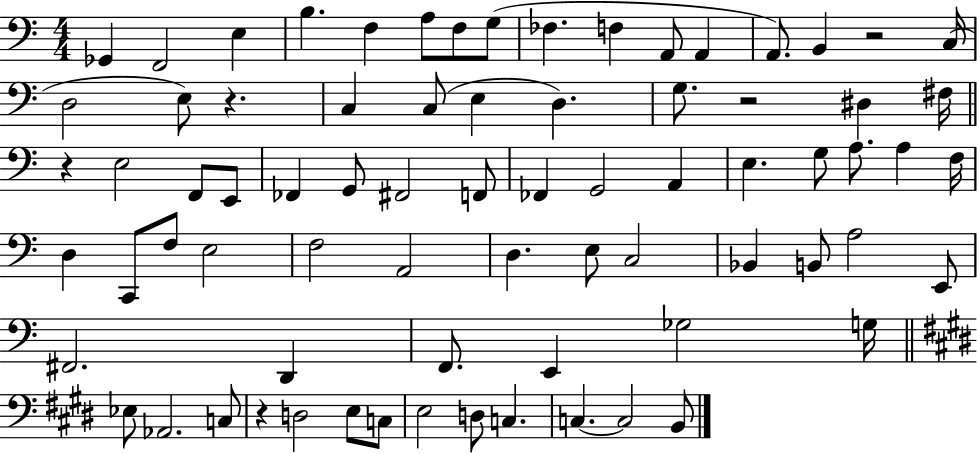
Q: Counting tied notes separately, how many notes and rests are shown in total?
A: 75